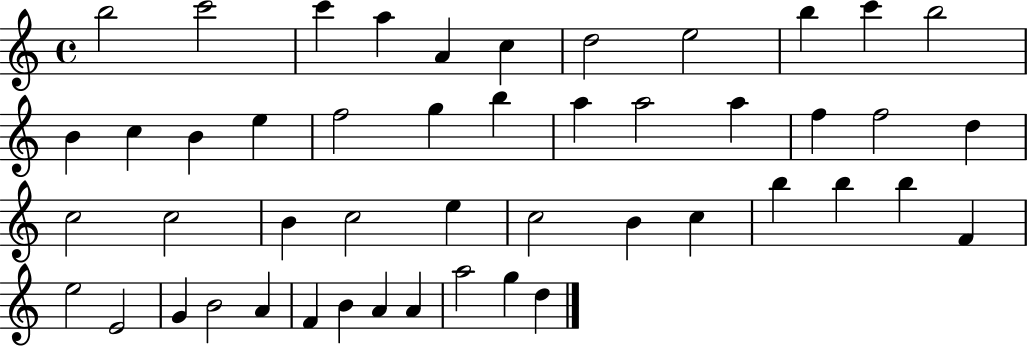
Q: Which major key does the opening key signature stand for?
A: C major